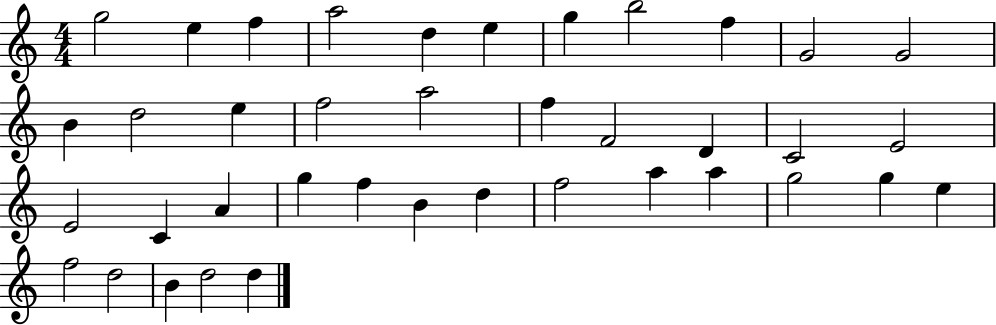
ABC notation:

X:1
T:
M:4/4
L:1/8
K:C
g4 e2 f2 | a4 d2 e2 | g2 b4 f2 | G4 G4 |
B2 d4 e2 | f4 a4 | f2 F4 D2 | C4 E4 |
E4 C2 A2 | g2 f2 B2 d2 | f4 a2 a2 | g4 g2 e2 |
f4 d4 | B2 d4 d2 |]